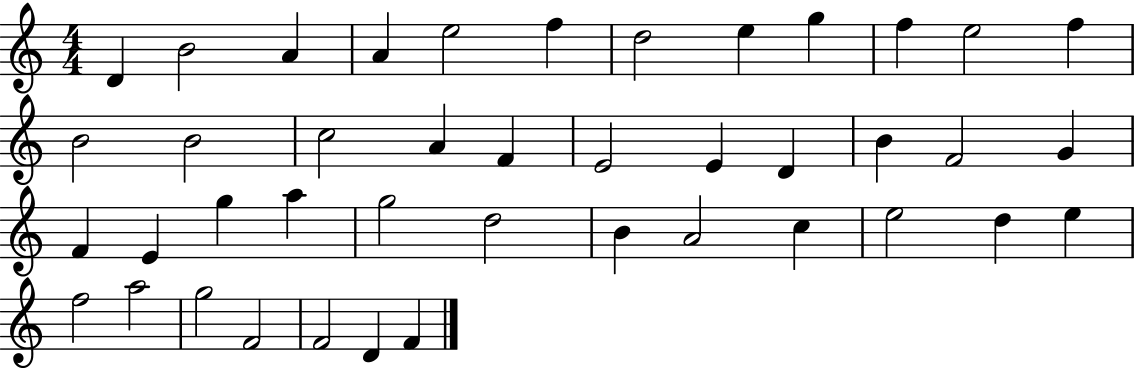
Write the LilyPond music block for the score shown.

{
  \clef treble
  \numericTimeSignature
  \time 4/4
  \key c \major
  d'4 b'2 a'4 | a'4 e''2 f''4 | d''2 e''4 g''4 | f''4 e''2 f''4 | \break b'2 b'2 | c''2 a'4 f'4 | e'2 e'4 d'4 | b'4 f'2 g'4 | \break f'4 e'4 g''4 a''4 | g''2 d''2 | b'4 a'2 c''4 | e''2 d''4 e''4 | \break f''2 a''2 | g''2 f'2 | f'2 d'4 f'4 | \bar "|."
}